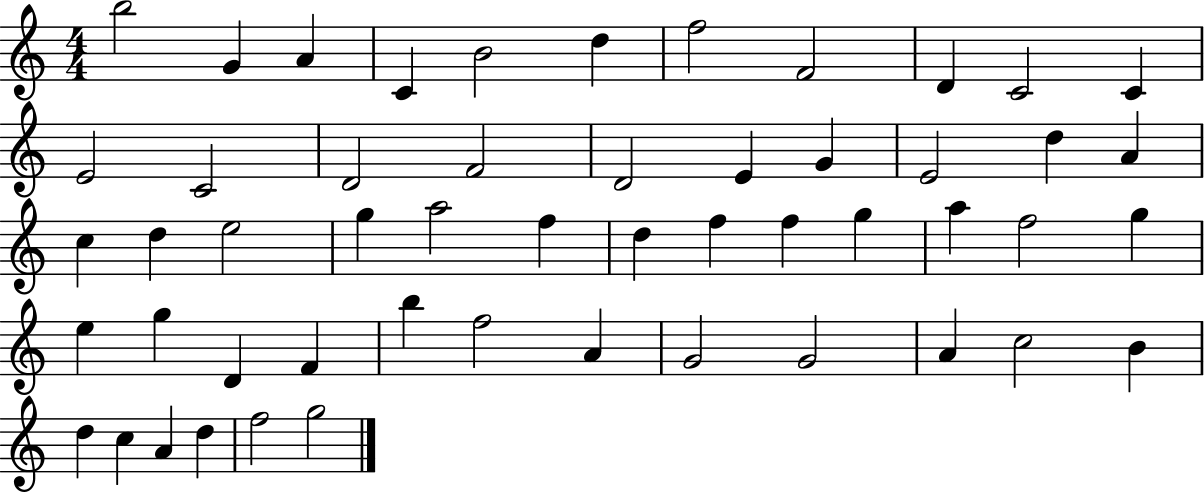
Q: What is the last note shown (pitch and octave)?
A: G5